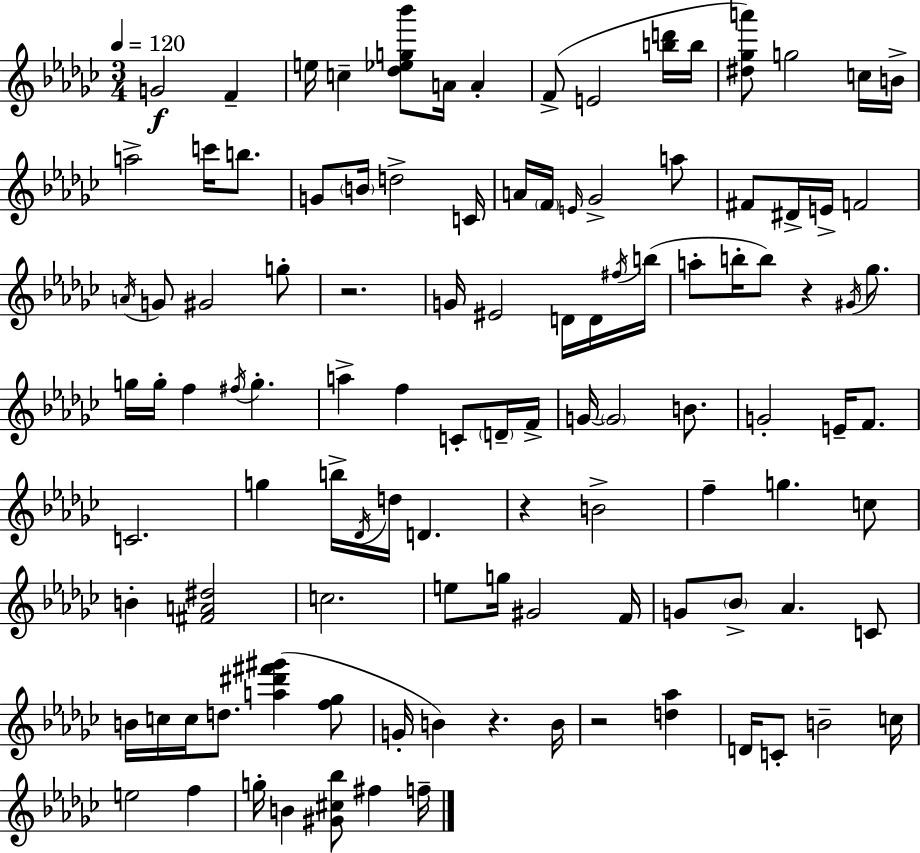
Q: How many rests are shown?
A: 5